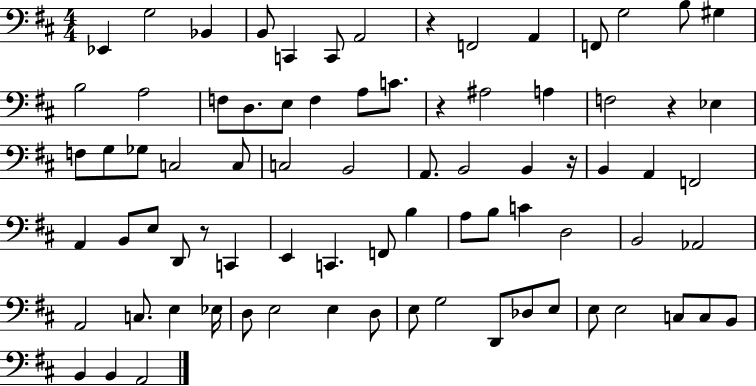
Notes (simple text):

Eb2/q G3/h Bb2/q B2/e C2/q C2/e A2/h R/q F2/h A2/q F2/e G3/h B3/e G#3/q B3/h A3/h F3/e D3/e. E3/e F3/q A3/e C4/e. R/q A#3/h A3/q F3/h R/q Eb3/q F3/e G3/e Gb3/e C3/h C3/e C3/h B2/h A2/e. B2/h B2/q R/s B2/q A2/q F2/h A2/q B2/e E3/e D2/e R/e C2/q E2/q C2/q. F2/e B3/q A3/e B3/e C4/q D3/h B2/h Ab2/h A2/h C3/e. E3/q Eb3/s D3/e E3/h E3/q D3/e E3/e G3/h D2/e Db3/e E3/e E3/e E3/h C3/e C3/e B2/e B2/q B2/q A2/h